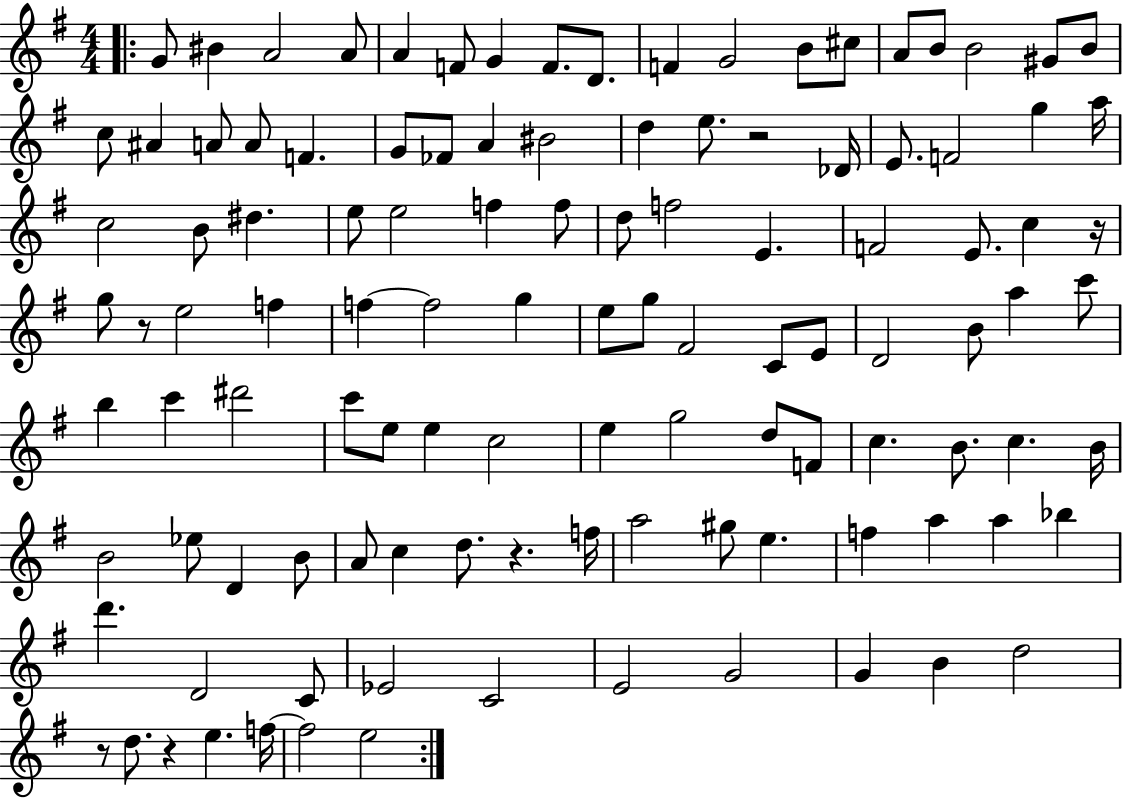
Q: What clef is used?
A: treble